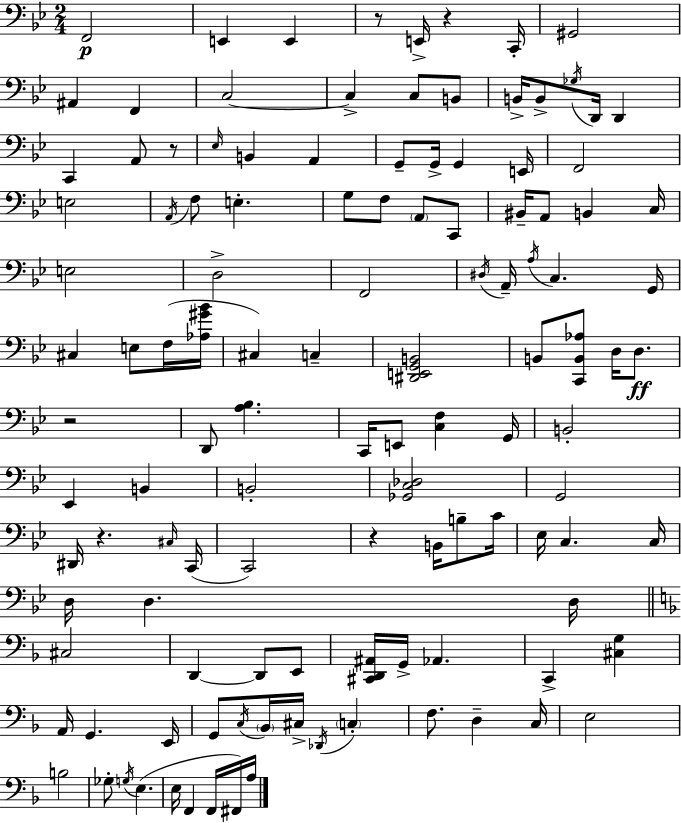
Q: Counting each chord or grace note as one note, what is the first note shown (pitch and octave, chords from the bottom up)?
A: F2